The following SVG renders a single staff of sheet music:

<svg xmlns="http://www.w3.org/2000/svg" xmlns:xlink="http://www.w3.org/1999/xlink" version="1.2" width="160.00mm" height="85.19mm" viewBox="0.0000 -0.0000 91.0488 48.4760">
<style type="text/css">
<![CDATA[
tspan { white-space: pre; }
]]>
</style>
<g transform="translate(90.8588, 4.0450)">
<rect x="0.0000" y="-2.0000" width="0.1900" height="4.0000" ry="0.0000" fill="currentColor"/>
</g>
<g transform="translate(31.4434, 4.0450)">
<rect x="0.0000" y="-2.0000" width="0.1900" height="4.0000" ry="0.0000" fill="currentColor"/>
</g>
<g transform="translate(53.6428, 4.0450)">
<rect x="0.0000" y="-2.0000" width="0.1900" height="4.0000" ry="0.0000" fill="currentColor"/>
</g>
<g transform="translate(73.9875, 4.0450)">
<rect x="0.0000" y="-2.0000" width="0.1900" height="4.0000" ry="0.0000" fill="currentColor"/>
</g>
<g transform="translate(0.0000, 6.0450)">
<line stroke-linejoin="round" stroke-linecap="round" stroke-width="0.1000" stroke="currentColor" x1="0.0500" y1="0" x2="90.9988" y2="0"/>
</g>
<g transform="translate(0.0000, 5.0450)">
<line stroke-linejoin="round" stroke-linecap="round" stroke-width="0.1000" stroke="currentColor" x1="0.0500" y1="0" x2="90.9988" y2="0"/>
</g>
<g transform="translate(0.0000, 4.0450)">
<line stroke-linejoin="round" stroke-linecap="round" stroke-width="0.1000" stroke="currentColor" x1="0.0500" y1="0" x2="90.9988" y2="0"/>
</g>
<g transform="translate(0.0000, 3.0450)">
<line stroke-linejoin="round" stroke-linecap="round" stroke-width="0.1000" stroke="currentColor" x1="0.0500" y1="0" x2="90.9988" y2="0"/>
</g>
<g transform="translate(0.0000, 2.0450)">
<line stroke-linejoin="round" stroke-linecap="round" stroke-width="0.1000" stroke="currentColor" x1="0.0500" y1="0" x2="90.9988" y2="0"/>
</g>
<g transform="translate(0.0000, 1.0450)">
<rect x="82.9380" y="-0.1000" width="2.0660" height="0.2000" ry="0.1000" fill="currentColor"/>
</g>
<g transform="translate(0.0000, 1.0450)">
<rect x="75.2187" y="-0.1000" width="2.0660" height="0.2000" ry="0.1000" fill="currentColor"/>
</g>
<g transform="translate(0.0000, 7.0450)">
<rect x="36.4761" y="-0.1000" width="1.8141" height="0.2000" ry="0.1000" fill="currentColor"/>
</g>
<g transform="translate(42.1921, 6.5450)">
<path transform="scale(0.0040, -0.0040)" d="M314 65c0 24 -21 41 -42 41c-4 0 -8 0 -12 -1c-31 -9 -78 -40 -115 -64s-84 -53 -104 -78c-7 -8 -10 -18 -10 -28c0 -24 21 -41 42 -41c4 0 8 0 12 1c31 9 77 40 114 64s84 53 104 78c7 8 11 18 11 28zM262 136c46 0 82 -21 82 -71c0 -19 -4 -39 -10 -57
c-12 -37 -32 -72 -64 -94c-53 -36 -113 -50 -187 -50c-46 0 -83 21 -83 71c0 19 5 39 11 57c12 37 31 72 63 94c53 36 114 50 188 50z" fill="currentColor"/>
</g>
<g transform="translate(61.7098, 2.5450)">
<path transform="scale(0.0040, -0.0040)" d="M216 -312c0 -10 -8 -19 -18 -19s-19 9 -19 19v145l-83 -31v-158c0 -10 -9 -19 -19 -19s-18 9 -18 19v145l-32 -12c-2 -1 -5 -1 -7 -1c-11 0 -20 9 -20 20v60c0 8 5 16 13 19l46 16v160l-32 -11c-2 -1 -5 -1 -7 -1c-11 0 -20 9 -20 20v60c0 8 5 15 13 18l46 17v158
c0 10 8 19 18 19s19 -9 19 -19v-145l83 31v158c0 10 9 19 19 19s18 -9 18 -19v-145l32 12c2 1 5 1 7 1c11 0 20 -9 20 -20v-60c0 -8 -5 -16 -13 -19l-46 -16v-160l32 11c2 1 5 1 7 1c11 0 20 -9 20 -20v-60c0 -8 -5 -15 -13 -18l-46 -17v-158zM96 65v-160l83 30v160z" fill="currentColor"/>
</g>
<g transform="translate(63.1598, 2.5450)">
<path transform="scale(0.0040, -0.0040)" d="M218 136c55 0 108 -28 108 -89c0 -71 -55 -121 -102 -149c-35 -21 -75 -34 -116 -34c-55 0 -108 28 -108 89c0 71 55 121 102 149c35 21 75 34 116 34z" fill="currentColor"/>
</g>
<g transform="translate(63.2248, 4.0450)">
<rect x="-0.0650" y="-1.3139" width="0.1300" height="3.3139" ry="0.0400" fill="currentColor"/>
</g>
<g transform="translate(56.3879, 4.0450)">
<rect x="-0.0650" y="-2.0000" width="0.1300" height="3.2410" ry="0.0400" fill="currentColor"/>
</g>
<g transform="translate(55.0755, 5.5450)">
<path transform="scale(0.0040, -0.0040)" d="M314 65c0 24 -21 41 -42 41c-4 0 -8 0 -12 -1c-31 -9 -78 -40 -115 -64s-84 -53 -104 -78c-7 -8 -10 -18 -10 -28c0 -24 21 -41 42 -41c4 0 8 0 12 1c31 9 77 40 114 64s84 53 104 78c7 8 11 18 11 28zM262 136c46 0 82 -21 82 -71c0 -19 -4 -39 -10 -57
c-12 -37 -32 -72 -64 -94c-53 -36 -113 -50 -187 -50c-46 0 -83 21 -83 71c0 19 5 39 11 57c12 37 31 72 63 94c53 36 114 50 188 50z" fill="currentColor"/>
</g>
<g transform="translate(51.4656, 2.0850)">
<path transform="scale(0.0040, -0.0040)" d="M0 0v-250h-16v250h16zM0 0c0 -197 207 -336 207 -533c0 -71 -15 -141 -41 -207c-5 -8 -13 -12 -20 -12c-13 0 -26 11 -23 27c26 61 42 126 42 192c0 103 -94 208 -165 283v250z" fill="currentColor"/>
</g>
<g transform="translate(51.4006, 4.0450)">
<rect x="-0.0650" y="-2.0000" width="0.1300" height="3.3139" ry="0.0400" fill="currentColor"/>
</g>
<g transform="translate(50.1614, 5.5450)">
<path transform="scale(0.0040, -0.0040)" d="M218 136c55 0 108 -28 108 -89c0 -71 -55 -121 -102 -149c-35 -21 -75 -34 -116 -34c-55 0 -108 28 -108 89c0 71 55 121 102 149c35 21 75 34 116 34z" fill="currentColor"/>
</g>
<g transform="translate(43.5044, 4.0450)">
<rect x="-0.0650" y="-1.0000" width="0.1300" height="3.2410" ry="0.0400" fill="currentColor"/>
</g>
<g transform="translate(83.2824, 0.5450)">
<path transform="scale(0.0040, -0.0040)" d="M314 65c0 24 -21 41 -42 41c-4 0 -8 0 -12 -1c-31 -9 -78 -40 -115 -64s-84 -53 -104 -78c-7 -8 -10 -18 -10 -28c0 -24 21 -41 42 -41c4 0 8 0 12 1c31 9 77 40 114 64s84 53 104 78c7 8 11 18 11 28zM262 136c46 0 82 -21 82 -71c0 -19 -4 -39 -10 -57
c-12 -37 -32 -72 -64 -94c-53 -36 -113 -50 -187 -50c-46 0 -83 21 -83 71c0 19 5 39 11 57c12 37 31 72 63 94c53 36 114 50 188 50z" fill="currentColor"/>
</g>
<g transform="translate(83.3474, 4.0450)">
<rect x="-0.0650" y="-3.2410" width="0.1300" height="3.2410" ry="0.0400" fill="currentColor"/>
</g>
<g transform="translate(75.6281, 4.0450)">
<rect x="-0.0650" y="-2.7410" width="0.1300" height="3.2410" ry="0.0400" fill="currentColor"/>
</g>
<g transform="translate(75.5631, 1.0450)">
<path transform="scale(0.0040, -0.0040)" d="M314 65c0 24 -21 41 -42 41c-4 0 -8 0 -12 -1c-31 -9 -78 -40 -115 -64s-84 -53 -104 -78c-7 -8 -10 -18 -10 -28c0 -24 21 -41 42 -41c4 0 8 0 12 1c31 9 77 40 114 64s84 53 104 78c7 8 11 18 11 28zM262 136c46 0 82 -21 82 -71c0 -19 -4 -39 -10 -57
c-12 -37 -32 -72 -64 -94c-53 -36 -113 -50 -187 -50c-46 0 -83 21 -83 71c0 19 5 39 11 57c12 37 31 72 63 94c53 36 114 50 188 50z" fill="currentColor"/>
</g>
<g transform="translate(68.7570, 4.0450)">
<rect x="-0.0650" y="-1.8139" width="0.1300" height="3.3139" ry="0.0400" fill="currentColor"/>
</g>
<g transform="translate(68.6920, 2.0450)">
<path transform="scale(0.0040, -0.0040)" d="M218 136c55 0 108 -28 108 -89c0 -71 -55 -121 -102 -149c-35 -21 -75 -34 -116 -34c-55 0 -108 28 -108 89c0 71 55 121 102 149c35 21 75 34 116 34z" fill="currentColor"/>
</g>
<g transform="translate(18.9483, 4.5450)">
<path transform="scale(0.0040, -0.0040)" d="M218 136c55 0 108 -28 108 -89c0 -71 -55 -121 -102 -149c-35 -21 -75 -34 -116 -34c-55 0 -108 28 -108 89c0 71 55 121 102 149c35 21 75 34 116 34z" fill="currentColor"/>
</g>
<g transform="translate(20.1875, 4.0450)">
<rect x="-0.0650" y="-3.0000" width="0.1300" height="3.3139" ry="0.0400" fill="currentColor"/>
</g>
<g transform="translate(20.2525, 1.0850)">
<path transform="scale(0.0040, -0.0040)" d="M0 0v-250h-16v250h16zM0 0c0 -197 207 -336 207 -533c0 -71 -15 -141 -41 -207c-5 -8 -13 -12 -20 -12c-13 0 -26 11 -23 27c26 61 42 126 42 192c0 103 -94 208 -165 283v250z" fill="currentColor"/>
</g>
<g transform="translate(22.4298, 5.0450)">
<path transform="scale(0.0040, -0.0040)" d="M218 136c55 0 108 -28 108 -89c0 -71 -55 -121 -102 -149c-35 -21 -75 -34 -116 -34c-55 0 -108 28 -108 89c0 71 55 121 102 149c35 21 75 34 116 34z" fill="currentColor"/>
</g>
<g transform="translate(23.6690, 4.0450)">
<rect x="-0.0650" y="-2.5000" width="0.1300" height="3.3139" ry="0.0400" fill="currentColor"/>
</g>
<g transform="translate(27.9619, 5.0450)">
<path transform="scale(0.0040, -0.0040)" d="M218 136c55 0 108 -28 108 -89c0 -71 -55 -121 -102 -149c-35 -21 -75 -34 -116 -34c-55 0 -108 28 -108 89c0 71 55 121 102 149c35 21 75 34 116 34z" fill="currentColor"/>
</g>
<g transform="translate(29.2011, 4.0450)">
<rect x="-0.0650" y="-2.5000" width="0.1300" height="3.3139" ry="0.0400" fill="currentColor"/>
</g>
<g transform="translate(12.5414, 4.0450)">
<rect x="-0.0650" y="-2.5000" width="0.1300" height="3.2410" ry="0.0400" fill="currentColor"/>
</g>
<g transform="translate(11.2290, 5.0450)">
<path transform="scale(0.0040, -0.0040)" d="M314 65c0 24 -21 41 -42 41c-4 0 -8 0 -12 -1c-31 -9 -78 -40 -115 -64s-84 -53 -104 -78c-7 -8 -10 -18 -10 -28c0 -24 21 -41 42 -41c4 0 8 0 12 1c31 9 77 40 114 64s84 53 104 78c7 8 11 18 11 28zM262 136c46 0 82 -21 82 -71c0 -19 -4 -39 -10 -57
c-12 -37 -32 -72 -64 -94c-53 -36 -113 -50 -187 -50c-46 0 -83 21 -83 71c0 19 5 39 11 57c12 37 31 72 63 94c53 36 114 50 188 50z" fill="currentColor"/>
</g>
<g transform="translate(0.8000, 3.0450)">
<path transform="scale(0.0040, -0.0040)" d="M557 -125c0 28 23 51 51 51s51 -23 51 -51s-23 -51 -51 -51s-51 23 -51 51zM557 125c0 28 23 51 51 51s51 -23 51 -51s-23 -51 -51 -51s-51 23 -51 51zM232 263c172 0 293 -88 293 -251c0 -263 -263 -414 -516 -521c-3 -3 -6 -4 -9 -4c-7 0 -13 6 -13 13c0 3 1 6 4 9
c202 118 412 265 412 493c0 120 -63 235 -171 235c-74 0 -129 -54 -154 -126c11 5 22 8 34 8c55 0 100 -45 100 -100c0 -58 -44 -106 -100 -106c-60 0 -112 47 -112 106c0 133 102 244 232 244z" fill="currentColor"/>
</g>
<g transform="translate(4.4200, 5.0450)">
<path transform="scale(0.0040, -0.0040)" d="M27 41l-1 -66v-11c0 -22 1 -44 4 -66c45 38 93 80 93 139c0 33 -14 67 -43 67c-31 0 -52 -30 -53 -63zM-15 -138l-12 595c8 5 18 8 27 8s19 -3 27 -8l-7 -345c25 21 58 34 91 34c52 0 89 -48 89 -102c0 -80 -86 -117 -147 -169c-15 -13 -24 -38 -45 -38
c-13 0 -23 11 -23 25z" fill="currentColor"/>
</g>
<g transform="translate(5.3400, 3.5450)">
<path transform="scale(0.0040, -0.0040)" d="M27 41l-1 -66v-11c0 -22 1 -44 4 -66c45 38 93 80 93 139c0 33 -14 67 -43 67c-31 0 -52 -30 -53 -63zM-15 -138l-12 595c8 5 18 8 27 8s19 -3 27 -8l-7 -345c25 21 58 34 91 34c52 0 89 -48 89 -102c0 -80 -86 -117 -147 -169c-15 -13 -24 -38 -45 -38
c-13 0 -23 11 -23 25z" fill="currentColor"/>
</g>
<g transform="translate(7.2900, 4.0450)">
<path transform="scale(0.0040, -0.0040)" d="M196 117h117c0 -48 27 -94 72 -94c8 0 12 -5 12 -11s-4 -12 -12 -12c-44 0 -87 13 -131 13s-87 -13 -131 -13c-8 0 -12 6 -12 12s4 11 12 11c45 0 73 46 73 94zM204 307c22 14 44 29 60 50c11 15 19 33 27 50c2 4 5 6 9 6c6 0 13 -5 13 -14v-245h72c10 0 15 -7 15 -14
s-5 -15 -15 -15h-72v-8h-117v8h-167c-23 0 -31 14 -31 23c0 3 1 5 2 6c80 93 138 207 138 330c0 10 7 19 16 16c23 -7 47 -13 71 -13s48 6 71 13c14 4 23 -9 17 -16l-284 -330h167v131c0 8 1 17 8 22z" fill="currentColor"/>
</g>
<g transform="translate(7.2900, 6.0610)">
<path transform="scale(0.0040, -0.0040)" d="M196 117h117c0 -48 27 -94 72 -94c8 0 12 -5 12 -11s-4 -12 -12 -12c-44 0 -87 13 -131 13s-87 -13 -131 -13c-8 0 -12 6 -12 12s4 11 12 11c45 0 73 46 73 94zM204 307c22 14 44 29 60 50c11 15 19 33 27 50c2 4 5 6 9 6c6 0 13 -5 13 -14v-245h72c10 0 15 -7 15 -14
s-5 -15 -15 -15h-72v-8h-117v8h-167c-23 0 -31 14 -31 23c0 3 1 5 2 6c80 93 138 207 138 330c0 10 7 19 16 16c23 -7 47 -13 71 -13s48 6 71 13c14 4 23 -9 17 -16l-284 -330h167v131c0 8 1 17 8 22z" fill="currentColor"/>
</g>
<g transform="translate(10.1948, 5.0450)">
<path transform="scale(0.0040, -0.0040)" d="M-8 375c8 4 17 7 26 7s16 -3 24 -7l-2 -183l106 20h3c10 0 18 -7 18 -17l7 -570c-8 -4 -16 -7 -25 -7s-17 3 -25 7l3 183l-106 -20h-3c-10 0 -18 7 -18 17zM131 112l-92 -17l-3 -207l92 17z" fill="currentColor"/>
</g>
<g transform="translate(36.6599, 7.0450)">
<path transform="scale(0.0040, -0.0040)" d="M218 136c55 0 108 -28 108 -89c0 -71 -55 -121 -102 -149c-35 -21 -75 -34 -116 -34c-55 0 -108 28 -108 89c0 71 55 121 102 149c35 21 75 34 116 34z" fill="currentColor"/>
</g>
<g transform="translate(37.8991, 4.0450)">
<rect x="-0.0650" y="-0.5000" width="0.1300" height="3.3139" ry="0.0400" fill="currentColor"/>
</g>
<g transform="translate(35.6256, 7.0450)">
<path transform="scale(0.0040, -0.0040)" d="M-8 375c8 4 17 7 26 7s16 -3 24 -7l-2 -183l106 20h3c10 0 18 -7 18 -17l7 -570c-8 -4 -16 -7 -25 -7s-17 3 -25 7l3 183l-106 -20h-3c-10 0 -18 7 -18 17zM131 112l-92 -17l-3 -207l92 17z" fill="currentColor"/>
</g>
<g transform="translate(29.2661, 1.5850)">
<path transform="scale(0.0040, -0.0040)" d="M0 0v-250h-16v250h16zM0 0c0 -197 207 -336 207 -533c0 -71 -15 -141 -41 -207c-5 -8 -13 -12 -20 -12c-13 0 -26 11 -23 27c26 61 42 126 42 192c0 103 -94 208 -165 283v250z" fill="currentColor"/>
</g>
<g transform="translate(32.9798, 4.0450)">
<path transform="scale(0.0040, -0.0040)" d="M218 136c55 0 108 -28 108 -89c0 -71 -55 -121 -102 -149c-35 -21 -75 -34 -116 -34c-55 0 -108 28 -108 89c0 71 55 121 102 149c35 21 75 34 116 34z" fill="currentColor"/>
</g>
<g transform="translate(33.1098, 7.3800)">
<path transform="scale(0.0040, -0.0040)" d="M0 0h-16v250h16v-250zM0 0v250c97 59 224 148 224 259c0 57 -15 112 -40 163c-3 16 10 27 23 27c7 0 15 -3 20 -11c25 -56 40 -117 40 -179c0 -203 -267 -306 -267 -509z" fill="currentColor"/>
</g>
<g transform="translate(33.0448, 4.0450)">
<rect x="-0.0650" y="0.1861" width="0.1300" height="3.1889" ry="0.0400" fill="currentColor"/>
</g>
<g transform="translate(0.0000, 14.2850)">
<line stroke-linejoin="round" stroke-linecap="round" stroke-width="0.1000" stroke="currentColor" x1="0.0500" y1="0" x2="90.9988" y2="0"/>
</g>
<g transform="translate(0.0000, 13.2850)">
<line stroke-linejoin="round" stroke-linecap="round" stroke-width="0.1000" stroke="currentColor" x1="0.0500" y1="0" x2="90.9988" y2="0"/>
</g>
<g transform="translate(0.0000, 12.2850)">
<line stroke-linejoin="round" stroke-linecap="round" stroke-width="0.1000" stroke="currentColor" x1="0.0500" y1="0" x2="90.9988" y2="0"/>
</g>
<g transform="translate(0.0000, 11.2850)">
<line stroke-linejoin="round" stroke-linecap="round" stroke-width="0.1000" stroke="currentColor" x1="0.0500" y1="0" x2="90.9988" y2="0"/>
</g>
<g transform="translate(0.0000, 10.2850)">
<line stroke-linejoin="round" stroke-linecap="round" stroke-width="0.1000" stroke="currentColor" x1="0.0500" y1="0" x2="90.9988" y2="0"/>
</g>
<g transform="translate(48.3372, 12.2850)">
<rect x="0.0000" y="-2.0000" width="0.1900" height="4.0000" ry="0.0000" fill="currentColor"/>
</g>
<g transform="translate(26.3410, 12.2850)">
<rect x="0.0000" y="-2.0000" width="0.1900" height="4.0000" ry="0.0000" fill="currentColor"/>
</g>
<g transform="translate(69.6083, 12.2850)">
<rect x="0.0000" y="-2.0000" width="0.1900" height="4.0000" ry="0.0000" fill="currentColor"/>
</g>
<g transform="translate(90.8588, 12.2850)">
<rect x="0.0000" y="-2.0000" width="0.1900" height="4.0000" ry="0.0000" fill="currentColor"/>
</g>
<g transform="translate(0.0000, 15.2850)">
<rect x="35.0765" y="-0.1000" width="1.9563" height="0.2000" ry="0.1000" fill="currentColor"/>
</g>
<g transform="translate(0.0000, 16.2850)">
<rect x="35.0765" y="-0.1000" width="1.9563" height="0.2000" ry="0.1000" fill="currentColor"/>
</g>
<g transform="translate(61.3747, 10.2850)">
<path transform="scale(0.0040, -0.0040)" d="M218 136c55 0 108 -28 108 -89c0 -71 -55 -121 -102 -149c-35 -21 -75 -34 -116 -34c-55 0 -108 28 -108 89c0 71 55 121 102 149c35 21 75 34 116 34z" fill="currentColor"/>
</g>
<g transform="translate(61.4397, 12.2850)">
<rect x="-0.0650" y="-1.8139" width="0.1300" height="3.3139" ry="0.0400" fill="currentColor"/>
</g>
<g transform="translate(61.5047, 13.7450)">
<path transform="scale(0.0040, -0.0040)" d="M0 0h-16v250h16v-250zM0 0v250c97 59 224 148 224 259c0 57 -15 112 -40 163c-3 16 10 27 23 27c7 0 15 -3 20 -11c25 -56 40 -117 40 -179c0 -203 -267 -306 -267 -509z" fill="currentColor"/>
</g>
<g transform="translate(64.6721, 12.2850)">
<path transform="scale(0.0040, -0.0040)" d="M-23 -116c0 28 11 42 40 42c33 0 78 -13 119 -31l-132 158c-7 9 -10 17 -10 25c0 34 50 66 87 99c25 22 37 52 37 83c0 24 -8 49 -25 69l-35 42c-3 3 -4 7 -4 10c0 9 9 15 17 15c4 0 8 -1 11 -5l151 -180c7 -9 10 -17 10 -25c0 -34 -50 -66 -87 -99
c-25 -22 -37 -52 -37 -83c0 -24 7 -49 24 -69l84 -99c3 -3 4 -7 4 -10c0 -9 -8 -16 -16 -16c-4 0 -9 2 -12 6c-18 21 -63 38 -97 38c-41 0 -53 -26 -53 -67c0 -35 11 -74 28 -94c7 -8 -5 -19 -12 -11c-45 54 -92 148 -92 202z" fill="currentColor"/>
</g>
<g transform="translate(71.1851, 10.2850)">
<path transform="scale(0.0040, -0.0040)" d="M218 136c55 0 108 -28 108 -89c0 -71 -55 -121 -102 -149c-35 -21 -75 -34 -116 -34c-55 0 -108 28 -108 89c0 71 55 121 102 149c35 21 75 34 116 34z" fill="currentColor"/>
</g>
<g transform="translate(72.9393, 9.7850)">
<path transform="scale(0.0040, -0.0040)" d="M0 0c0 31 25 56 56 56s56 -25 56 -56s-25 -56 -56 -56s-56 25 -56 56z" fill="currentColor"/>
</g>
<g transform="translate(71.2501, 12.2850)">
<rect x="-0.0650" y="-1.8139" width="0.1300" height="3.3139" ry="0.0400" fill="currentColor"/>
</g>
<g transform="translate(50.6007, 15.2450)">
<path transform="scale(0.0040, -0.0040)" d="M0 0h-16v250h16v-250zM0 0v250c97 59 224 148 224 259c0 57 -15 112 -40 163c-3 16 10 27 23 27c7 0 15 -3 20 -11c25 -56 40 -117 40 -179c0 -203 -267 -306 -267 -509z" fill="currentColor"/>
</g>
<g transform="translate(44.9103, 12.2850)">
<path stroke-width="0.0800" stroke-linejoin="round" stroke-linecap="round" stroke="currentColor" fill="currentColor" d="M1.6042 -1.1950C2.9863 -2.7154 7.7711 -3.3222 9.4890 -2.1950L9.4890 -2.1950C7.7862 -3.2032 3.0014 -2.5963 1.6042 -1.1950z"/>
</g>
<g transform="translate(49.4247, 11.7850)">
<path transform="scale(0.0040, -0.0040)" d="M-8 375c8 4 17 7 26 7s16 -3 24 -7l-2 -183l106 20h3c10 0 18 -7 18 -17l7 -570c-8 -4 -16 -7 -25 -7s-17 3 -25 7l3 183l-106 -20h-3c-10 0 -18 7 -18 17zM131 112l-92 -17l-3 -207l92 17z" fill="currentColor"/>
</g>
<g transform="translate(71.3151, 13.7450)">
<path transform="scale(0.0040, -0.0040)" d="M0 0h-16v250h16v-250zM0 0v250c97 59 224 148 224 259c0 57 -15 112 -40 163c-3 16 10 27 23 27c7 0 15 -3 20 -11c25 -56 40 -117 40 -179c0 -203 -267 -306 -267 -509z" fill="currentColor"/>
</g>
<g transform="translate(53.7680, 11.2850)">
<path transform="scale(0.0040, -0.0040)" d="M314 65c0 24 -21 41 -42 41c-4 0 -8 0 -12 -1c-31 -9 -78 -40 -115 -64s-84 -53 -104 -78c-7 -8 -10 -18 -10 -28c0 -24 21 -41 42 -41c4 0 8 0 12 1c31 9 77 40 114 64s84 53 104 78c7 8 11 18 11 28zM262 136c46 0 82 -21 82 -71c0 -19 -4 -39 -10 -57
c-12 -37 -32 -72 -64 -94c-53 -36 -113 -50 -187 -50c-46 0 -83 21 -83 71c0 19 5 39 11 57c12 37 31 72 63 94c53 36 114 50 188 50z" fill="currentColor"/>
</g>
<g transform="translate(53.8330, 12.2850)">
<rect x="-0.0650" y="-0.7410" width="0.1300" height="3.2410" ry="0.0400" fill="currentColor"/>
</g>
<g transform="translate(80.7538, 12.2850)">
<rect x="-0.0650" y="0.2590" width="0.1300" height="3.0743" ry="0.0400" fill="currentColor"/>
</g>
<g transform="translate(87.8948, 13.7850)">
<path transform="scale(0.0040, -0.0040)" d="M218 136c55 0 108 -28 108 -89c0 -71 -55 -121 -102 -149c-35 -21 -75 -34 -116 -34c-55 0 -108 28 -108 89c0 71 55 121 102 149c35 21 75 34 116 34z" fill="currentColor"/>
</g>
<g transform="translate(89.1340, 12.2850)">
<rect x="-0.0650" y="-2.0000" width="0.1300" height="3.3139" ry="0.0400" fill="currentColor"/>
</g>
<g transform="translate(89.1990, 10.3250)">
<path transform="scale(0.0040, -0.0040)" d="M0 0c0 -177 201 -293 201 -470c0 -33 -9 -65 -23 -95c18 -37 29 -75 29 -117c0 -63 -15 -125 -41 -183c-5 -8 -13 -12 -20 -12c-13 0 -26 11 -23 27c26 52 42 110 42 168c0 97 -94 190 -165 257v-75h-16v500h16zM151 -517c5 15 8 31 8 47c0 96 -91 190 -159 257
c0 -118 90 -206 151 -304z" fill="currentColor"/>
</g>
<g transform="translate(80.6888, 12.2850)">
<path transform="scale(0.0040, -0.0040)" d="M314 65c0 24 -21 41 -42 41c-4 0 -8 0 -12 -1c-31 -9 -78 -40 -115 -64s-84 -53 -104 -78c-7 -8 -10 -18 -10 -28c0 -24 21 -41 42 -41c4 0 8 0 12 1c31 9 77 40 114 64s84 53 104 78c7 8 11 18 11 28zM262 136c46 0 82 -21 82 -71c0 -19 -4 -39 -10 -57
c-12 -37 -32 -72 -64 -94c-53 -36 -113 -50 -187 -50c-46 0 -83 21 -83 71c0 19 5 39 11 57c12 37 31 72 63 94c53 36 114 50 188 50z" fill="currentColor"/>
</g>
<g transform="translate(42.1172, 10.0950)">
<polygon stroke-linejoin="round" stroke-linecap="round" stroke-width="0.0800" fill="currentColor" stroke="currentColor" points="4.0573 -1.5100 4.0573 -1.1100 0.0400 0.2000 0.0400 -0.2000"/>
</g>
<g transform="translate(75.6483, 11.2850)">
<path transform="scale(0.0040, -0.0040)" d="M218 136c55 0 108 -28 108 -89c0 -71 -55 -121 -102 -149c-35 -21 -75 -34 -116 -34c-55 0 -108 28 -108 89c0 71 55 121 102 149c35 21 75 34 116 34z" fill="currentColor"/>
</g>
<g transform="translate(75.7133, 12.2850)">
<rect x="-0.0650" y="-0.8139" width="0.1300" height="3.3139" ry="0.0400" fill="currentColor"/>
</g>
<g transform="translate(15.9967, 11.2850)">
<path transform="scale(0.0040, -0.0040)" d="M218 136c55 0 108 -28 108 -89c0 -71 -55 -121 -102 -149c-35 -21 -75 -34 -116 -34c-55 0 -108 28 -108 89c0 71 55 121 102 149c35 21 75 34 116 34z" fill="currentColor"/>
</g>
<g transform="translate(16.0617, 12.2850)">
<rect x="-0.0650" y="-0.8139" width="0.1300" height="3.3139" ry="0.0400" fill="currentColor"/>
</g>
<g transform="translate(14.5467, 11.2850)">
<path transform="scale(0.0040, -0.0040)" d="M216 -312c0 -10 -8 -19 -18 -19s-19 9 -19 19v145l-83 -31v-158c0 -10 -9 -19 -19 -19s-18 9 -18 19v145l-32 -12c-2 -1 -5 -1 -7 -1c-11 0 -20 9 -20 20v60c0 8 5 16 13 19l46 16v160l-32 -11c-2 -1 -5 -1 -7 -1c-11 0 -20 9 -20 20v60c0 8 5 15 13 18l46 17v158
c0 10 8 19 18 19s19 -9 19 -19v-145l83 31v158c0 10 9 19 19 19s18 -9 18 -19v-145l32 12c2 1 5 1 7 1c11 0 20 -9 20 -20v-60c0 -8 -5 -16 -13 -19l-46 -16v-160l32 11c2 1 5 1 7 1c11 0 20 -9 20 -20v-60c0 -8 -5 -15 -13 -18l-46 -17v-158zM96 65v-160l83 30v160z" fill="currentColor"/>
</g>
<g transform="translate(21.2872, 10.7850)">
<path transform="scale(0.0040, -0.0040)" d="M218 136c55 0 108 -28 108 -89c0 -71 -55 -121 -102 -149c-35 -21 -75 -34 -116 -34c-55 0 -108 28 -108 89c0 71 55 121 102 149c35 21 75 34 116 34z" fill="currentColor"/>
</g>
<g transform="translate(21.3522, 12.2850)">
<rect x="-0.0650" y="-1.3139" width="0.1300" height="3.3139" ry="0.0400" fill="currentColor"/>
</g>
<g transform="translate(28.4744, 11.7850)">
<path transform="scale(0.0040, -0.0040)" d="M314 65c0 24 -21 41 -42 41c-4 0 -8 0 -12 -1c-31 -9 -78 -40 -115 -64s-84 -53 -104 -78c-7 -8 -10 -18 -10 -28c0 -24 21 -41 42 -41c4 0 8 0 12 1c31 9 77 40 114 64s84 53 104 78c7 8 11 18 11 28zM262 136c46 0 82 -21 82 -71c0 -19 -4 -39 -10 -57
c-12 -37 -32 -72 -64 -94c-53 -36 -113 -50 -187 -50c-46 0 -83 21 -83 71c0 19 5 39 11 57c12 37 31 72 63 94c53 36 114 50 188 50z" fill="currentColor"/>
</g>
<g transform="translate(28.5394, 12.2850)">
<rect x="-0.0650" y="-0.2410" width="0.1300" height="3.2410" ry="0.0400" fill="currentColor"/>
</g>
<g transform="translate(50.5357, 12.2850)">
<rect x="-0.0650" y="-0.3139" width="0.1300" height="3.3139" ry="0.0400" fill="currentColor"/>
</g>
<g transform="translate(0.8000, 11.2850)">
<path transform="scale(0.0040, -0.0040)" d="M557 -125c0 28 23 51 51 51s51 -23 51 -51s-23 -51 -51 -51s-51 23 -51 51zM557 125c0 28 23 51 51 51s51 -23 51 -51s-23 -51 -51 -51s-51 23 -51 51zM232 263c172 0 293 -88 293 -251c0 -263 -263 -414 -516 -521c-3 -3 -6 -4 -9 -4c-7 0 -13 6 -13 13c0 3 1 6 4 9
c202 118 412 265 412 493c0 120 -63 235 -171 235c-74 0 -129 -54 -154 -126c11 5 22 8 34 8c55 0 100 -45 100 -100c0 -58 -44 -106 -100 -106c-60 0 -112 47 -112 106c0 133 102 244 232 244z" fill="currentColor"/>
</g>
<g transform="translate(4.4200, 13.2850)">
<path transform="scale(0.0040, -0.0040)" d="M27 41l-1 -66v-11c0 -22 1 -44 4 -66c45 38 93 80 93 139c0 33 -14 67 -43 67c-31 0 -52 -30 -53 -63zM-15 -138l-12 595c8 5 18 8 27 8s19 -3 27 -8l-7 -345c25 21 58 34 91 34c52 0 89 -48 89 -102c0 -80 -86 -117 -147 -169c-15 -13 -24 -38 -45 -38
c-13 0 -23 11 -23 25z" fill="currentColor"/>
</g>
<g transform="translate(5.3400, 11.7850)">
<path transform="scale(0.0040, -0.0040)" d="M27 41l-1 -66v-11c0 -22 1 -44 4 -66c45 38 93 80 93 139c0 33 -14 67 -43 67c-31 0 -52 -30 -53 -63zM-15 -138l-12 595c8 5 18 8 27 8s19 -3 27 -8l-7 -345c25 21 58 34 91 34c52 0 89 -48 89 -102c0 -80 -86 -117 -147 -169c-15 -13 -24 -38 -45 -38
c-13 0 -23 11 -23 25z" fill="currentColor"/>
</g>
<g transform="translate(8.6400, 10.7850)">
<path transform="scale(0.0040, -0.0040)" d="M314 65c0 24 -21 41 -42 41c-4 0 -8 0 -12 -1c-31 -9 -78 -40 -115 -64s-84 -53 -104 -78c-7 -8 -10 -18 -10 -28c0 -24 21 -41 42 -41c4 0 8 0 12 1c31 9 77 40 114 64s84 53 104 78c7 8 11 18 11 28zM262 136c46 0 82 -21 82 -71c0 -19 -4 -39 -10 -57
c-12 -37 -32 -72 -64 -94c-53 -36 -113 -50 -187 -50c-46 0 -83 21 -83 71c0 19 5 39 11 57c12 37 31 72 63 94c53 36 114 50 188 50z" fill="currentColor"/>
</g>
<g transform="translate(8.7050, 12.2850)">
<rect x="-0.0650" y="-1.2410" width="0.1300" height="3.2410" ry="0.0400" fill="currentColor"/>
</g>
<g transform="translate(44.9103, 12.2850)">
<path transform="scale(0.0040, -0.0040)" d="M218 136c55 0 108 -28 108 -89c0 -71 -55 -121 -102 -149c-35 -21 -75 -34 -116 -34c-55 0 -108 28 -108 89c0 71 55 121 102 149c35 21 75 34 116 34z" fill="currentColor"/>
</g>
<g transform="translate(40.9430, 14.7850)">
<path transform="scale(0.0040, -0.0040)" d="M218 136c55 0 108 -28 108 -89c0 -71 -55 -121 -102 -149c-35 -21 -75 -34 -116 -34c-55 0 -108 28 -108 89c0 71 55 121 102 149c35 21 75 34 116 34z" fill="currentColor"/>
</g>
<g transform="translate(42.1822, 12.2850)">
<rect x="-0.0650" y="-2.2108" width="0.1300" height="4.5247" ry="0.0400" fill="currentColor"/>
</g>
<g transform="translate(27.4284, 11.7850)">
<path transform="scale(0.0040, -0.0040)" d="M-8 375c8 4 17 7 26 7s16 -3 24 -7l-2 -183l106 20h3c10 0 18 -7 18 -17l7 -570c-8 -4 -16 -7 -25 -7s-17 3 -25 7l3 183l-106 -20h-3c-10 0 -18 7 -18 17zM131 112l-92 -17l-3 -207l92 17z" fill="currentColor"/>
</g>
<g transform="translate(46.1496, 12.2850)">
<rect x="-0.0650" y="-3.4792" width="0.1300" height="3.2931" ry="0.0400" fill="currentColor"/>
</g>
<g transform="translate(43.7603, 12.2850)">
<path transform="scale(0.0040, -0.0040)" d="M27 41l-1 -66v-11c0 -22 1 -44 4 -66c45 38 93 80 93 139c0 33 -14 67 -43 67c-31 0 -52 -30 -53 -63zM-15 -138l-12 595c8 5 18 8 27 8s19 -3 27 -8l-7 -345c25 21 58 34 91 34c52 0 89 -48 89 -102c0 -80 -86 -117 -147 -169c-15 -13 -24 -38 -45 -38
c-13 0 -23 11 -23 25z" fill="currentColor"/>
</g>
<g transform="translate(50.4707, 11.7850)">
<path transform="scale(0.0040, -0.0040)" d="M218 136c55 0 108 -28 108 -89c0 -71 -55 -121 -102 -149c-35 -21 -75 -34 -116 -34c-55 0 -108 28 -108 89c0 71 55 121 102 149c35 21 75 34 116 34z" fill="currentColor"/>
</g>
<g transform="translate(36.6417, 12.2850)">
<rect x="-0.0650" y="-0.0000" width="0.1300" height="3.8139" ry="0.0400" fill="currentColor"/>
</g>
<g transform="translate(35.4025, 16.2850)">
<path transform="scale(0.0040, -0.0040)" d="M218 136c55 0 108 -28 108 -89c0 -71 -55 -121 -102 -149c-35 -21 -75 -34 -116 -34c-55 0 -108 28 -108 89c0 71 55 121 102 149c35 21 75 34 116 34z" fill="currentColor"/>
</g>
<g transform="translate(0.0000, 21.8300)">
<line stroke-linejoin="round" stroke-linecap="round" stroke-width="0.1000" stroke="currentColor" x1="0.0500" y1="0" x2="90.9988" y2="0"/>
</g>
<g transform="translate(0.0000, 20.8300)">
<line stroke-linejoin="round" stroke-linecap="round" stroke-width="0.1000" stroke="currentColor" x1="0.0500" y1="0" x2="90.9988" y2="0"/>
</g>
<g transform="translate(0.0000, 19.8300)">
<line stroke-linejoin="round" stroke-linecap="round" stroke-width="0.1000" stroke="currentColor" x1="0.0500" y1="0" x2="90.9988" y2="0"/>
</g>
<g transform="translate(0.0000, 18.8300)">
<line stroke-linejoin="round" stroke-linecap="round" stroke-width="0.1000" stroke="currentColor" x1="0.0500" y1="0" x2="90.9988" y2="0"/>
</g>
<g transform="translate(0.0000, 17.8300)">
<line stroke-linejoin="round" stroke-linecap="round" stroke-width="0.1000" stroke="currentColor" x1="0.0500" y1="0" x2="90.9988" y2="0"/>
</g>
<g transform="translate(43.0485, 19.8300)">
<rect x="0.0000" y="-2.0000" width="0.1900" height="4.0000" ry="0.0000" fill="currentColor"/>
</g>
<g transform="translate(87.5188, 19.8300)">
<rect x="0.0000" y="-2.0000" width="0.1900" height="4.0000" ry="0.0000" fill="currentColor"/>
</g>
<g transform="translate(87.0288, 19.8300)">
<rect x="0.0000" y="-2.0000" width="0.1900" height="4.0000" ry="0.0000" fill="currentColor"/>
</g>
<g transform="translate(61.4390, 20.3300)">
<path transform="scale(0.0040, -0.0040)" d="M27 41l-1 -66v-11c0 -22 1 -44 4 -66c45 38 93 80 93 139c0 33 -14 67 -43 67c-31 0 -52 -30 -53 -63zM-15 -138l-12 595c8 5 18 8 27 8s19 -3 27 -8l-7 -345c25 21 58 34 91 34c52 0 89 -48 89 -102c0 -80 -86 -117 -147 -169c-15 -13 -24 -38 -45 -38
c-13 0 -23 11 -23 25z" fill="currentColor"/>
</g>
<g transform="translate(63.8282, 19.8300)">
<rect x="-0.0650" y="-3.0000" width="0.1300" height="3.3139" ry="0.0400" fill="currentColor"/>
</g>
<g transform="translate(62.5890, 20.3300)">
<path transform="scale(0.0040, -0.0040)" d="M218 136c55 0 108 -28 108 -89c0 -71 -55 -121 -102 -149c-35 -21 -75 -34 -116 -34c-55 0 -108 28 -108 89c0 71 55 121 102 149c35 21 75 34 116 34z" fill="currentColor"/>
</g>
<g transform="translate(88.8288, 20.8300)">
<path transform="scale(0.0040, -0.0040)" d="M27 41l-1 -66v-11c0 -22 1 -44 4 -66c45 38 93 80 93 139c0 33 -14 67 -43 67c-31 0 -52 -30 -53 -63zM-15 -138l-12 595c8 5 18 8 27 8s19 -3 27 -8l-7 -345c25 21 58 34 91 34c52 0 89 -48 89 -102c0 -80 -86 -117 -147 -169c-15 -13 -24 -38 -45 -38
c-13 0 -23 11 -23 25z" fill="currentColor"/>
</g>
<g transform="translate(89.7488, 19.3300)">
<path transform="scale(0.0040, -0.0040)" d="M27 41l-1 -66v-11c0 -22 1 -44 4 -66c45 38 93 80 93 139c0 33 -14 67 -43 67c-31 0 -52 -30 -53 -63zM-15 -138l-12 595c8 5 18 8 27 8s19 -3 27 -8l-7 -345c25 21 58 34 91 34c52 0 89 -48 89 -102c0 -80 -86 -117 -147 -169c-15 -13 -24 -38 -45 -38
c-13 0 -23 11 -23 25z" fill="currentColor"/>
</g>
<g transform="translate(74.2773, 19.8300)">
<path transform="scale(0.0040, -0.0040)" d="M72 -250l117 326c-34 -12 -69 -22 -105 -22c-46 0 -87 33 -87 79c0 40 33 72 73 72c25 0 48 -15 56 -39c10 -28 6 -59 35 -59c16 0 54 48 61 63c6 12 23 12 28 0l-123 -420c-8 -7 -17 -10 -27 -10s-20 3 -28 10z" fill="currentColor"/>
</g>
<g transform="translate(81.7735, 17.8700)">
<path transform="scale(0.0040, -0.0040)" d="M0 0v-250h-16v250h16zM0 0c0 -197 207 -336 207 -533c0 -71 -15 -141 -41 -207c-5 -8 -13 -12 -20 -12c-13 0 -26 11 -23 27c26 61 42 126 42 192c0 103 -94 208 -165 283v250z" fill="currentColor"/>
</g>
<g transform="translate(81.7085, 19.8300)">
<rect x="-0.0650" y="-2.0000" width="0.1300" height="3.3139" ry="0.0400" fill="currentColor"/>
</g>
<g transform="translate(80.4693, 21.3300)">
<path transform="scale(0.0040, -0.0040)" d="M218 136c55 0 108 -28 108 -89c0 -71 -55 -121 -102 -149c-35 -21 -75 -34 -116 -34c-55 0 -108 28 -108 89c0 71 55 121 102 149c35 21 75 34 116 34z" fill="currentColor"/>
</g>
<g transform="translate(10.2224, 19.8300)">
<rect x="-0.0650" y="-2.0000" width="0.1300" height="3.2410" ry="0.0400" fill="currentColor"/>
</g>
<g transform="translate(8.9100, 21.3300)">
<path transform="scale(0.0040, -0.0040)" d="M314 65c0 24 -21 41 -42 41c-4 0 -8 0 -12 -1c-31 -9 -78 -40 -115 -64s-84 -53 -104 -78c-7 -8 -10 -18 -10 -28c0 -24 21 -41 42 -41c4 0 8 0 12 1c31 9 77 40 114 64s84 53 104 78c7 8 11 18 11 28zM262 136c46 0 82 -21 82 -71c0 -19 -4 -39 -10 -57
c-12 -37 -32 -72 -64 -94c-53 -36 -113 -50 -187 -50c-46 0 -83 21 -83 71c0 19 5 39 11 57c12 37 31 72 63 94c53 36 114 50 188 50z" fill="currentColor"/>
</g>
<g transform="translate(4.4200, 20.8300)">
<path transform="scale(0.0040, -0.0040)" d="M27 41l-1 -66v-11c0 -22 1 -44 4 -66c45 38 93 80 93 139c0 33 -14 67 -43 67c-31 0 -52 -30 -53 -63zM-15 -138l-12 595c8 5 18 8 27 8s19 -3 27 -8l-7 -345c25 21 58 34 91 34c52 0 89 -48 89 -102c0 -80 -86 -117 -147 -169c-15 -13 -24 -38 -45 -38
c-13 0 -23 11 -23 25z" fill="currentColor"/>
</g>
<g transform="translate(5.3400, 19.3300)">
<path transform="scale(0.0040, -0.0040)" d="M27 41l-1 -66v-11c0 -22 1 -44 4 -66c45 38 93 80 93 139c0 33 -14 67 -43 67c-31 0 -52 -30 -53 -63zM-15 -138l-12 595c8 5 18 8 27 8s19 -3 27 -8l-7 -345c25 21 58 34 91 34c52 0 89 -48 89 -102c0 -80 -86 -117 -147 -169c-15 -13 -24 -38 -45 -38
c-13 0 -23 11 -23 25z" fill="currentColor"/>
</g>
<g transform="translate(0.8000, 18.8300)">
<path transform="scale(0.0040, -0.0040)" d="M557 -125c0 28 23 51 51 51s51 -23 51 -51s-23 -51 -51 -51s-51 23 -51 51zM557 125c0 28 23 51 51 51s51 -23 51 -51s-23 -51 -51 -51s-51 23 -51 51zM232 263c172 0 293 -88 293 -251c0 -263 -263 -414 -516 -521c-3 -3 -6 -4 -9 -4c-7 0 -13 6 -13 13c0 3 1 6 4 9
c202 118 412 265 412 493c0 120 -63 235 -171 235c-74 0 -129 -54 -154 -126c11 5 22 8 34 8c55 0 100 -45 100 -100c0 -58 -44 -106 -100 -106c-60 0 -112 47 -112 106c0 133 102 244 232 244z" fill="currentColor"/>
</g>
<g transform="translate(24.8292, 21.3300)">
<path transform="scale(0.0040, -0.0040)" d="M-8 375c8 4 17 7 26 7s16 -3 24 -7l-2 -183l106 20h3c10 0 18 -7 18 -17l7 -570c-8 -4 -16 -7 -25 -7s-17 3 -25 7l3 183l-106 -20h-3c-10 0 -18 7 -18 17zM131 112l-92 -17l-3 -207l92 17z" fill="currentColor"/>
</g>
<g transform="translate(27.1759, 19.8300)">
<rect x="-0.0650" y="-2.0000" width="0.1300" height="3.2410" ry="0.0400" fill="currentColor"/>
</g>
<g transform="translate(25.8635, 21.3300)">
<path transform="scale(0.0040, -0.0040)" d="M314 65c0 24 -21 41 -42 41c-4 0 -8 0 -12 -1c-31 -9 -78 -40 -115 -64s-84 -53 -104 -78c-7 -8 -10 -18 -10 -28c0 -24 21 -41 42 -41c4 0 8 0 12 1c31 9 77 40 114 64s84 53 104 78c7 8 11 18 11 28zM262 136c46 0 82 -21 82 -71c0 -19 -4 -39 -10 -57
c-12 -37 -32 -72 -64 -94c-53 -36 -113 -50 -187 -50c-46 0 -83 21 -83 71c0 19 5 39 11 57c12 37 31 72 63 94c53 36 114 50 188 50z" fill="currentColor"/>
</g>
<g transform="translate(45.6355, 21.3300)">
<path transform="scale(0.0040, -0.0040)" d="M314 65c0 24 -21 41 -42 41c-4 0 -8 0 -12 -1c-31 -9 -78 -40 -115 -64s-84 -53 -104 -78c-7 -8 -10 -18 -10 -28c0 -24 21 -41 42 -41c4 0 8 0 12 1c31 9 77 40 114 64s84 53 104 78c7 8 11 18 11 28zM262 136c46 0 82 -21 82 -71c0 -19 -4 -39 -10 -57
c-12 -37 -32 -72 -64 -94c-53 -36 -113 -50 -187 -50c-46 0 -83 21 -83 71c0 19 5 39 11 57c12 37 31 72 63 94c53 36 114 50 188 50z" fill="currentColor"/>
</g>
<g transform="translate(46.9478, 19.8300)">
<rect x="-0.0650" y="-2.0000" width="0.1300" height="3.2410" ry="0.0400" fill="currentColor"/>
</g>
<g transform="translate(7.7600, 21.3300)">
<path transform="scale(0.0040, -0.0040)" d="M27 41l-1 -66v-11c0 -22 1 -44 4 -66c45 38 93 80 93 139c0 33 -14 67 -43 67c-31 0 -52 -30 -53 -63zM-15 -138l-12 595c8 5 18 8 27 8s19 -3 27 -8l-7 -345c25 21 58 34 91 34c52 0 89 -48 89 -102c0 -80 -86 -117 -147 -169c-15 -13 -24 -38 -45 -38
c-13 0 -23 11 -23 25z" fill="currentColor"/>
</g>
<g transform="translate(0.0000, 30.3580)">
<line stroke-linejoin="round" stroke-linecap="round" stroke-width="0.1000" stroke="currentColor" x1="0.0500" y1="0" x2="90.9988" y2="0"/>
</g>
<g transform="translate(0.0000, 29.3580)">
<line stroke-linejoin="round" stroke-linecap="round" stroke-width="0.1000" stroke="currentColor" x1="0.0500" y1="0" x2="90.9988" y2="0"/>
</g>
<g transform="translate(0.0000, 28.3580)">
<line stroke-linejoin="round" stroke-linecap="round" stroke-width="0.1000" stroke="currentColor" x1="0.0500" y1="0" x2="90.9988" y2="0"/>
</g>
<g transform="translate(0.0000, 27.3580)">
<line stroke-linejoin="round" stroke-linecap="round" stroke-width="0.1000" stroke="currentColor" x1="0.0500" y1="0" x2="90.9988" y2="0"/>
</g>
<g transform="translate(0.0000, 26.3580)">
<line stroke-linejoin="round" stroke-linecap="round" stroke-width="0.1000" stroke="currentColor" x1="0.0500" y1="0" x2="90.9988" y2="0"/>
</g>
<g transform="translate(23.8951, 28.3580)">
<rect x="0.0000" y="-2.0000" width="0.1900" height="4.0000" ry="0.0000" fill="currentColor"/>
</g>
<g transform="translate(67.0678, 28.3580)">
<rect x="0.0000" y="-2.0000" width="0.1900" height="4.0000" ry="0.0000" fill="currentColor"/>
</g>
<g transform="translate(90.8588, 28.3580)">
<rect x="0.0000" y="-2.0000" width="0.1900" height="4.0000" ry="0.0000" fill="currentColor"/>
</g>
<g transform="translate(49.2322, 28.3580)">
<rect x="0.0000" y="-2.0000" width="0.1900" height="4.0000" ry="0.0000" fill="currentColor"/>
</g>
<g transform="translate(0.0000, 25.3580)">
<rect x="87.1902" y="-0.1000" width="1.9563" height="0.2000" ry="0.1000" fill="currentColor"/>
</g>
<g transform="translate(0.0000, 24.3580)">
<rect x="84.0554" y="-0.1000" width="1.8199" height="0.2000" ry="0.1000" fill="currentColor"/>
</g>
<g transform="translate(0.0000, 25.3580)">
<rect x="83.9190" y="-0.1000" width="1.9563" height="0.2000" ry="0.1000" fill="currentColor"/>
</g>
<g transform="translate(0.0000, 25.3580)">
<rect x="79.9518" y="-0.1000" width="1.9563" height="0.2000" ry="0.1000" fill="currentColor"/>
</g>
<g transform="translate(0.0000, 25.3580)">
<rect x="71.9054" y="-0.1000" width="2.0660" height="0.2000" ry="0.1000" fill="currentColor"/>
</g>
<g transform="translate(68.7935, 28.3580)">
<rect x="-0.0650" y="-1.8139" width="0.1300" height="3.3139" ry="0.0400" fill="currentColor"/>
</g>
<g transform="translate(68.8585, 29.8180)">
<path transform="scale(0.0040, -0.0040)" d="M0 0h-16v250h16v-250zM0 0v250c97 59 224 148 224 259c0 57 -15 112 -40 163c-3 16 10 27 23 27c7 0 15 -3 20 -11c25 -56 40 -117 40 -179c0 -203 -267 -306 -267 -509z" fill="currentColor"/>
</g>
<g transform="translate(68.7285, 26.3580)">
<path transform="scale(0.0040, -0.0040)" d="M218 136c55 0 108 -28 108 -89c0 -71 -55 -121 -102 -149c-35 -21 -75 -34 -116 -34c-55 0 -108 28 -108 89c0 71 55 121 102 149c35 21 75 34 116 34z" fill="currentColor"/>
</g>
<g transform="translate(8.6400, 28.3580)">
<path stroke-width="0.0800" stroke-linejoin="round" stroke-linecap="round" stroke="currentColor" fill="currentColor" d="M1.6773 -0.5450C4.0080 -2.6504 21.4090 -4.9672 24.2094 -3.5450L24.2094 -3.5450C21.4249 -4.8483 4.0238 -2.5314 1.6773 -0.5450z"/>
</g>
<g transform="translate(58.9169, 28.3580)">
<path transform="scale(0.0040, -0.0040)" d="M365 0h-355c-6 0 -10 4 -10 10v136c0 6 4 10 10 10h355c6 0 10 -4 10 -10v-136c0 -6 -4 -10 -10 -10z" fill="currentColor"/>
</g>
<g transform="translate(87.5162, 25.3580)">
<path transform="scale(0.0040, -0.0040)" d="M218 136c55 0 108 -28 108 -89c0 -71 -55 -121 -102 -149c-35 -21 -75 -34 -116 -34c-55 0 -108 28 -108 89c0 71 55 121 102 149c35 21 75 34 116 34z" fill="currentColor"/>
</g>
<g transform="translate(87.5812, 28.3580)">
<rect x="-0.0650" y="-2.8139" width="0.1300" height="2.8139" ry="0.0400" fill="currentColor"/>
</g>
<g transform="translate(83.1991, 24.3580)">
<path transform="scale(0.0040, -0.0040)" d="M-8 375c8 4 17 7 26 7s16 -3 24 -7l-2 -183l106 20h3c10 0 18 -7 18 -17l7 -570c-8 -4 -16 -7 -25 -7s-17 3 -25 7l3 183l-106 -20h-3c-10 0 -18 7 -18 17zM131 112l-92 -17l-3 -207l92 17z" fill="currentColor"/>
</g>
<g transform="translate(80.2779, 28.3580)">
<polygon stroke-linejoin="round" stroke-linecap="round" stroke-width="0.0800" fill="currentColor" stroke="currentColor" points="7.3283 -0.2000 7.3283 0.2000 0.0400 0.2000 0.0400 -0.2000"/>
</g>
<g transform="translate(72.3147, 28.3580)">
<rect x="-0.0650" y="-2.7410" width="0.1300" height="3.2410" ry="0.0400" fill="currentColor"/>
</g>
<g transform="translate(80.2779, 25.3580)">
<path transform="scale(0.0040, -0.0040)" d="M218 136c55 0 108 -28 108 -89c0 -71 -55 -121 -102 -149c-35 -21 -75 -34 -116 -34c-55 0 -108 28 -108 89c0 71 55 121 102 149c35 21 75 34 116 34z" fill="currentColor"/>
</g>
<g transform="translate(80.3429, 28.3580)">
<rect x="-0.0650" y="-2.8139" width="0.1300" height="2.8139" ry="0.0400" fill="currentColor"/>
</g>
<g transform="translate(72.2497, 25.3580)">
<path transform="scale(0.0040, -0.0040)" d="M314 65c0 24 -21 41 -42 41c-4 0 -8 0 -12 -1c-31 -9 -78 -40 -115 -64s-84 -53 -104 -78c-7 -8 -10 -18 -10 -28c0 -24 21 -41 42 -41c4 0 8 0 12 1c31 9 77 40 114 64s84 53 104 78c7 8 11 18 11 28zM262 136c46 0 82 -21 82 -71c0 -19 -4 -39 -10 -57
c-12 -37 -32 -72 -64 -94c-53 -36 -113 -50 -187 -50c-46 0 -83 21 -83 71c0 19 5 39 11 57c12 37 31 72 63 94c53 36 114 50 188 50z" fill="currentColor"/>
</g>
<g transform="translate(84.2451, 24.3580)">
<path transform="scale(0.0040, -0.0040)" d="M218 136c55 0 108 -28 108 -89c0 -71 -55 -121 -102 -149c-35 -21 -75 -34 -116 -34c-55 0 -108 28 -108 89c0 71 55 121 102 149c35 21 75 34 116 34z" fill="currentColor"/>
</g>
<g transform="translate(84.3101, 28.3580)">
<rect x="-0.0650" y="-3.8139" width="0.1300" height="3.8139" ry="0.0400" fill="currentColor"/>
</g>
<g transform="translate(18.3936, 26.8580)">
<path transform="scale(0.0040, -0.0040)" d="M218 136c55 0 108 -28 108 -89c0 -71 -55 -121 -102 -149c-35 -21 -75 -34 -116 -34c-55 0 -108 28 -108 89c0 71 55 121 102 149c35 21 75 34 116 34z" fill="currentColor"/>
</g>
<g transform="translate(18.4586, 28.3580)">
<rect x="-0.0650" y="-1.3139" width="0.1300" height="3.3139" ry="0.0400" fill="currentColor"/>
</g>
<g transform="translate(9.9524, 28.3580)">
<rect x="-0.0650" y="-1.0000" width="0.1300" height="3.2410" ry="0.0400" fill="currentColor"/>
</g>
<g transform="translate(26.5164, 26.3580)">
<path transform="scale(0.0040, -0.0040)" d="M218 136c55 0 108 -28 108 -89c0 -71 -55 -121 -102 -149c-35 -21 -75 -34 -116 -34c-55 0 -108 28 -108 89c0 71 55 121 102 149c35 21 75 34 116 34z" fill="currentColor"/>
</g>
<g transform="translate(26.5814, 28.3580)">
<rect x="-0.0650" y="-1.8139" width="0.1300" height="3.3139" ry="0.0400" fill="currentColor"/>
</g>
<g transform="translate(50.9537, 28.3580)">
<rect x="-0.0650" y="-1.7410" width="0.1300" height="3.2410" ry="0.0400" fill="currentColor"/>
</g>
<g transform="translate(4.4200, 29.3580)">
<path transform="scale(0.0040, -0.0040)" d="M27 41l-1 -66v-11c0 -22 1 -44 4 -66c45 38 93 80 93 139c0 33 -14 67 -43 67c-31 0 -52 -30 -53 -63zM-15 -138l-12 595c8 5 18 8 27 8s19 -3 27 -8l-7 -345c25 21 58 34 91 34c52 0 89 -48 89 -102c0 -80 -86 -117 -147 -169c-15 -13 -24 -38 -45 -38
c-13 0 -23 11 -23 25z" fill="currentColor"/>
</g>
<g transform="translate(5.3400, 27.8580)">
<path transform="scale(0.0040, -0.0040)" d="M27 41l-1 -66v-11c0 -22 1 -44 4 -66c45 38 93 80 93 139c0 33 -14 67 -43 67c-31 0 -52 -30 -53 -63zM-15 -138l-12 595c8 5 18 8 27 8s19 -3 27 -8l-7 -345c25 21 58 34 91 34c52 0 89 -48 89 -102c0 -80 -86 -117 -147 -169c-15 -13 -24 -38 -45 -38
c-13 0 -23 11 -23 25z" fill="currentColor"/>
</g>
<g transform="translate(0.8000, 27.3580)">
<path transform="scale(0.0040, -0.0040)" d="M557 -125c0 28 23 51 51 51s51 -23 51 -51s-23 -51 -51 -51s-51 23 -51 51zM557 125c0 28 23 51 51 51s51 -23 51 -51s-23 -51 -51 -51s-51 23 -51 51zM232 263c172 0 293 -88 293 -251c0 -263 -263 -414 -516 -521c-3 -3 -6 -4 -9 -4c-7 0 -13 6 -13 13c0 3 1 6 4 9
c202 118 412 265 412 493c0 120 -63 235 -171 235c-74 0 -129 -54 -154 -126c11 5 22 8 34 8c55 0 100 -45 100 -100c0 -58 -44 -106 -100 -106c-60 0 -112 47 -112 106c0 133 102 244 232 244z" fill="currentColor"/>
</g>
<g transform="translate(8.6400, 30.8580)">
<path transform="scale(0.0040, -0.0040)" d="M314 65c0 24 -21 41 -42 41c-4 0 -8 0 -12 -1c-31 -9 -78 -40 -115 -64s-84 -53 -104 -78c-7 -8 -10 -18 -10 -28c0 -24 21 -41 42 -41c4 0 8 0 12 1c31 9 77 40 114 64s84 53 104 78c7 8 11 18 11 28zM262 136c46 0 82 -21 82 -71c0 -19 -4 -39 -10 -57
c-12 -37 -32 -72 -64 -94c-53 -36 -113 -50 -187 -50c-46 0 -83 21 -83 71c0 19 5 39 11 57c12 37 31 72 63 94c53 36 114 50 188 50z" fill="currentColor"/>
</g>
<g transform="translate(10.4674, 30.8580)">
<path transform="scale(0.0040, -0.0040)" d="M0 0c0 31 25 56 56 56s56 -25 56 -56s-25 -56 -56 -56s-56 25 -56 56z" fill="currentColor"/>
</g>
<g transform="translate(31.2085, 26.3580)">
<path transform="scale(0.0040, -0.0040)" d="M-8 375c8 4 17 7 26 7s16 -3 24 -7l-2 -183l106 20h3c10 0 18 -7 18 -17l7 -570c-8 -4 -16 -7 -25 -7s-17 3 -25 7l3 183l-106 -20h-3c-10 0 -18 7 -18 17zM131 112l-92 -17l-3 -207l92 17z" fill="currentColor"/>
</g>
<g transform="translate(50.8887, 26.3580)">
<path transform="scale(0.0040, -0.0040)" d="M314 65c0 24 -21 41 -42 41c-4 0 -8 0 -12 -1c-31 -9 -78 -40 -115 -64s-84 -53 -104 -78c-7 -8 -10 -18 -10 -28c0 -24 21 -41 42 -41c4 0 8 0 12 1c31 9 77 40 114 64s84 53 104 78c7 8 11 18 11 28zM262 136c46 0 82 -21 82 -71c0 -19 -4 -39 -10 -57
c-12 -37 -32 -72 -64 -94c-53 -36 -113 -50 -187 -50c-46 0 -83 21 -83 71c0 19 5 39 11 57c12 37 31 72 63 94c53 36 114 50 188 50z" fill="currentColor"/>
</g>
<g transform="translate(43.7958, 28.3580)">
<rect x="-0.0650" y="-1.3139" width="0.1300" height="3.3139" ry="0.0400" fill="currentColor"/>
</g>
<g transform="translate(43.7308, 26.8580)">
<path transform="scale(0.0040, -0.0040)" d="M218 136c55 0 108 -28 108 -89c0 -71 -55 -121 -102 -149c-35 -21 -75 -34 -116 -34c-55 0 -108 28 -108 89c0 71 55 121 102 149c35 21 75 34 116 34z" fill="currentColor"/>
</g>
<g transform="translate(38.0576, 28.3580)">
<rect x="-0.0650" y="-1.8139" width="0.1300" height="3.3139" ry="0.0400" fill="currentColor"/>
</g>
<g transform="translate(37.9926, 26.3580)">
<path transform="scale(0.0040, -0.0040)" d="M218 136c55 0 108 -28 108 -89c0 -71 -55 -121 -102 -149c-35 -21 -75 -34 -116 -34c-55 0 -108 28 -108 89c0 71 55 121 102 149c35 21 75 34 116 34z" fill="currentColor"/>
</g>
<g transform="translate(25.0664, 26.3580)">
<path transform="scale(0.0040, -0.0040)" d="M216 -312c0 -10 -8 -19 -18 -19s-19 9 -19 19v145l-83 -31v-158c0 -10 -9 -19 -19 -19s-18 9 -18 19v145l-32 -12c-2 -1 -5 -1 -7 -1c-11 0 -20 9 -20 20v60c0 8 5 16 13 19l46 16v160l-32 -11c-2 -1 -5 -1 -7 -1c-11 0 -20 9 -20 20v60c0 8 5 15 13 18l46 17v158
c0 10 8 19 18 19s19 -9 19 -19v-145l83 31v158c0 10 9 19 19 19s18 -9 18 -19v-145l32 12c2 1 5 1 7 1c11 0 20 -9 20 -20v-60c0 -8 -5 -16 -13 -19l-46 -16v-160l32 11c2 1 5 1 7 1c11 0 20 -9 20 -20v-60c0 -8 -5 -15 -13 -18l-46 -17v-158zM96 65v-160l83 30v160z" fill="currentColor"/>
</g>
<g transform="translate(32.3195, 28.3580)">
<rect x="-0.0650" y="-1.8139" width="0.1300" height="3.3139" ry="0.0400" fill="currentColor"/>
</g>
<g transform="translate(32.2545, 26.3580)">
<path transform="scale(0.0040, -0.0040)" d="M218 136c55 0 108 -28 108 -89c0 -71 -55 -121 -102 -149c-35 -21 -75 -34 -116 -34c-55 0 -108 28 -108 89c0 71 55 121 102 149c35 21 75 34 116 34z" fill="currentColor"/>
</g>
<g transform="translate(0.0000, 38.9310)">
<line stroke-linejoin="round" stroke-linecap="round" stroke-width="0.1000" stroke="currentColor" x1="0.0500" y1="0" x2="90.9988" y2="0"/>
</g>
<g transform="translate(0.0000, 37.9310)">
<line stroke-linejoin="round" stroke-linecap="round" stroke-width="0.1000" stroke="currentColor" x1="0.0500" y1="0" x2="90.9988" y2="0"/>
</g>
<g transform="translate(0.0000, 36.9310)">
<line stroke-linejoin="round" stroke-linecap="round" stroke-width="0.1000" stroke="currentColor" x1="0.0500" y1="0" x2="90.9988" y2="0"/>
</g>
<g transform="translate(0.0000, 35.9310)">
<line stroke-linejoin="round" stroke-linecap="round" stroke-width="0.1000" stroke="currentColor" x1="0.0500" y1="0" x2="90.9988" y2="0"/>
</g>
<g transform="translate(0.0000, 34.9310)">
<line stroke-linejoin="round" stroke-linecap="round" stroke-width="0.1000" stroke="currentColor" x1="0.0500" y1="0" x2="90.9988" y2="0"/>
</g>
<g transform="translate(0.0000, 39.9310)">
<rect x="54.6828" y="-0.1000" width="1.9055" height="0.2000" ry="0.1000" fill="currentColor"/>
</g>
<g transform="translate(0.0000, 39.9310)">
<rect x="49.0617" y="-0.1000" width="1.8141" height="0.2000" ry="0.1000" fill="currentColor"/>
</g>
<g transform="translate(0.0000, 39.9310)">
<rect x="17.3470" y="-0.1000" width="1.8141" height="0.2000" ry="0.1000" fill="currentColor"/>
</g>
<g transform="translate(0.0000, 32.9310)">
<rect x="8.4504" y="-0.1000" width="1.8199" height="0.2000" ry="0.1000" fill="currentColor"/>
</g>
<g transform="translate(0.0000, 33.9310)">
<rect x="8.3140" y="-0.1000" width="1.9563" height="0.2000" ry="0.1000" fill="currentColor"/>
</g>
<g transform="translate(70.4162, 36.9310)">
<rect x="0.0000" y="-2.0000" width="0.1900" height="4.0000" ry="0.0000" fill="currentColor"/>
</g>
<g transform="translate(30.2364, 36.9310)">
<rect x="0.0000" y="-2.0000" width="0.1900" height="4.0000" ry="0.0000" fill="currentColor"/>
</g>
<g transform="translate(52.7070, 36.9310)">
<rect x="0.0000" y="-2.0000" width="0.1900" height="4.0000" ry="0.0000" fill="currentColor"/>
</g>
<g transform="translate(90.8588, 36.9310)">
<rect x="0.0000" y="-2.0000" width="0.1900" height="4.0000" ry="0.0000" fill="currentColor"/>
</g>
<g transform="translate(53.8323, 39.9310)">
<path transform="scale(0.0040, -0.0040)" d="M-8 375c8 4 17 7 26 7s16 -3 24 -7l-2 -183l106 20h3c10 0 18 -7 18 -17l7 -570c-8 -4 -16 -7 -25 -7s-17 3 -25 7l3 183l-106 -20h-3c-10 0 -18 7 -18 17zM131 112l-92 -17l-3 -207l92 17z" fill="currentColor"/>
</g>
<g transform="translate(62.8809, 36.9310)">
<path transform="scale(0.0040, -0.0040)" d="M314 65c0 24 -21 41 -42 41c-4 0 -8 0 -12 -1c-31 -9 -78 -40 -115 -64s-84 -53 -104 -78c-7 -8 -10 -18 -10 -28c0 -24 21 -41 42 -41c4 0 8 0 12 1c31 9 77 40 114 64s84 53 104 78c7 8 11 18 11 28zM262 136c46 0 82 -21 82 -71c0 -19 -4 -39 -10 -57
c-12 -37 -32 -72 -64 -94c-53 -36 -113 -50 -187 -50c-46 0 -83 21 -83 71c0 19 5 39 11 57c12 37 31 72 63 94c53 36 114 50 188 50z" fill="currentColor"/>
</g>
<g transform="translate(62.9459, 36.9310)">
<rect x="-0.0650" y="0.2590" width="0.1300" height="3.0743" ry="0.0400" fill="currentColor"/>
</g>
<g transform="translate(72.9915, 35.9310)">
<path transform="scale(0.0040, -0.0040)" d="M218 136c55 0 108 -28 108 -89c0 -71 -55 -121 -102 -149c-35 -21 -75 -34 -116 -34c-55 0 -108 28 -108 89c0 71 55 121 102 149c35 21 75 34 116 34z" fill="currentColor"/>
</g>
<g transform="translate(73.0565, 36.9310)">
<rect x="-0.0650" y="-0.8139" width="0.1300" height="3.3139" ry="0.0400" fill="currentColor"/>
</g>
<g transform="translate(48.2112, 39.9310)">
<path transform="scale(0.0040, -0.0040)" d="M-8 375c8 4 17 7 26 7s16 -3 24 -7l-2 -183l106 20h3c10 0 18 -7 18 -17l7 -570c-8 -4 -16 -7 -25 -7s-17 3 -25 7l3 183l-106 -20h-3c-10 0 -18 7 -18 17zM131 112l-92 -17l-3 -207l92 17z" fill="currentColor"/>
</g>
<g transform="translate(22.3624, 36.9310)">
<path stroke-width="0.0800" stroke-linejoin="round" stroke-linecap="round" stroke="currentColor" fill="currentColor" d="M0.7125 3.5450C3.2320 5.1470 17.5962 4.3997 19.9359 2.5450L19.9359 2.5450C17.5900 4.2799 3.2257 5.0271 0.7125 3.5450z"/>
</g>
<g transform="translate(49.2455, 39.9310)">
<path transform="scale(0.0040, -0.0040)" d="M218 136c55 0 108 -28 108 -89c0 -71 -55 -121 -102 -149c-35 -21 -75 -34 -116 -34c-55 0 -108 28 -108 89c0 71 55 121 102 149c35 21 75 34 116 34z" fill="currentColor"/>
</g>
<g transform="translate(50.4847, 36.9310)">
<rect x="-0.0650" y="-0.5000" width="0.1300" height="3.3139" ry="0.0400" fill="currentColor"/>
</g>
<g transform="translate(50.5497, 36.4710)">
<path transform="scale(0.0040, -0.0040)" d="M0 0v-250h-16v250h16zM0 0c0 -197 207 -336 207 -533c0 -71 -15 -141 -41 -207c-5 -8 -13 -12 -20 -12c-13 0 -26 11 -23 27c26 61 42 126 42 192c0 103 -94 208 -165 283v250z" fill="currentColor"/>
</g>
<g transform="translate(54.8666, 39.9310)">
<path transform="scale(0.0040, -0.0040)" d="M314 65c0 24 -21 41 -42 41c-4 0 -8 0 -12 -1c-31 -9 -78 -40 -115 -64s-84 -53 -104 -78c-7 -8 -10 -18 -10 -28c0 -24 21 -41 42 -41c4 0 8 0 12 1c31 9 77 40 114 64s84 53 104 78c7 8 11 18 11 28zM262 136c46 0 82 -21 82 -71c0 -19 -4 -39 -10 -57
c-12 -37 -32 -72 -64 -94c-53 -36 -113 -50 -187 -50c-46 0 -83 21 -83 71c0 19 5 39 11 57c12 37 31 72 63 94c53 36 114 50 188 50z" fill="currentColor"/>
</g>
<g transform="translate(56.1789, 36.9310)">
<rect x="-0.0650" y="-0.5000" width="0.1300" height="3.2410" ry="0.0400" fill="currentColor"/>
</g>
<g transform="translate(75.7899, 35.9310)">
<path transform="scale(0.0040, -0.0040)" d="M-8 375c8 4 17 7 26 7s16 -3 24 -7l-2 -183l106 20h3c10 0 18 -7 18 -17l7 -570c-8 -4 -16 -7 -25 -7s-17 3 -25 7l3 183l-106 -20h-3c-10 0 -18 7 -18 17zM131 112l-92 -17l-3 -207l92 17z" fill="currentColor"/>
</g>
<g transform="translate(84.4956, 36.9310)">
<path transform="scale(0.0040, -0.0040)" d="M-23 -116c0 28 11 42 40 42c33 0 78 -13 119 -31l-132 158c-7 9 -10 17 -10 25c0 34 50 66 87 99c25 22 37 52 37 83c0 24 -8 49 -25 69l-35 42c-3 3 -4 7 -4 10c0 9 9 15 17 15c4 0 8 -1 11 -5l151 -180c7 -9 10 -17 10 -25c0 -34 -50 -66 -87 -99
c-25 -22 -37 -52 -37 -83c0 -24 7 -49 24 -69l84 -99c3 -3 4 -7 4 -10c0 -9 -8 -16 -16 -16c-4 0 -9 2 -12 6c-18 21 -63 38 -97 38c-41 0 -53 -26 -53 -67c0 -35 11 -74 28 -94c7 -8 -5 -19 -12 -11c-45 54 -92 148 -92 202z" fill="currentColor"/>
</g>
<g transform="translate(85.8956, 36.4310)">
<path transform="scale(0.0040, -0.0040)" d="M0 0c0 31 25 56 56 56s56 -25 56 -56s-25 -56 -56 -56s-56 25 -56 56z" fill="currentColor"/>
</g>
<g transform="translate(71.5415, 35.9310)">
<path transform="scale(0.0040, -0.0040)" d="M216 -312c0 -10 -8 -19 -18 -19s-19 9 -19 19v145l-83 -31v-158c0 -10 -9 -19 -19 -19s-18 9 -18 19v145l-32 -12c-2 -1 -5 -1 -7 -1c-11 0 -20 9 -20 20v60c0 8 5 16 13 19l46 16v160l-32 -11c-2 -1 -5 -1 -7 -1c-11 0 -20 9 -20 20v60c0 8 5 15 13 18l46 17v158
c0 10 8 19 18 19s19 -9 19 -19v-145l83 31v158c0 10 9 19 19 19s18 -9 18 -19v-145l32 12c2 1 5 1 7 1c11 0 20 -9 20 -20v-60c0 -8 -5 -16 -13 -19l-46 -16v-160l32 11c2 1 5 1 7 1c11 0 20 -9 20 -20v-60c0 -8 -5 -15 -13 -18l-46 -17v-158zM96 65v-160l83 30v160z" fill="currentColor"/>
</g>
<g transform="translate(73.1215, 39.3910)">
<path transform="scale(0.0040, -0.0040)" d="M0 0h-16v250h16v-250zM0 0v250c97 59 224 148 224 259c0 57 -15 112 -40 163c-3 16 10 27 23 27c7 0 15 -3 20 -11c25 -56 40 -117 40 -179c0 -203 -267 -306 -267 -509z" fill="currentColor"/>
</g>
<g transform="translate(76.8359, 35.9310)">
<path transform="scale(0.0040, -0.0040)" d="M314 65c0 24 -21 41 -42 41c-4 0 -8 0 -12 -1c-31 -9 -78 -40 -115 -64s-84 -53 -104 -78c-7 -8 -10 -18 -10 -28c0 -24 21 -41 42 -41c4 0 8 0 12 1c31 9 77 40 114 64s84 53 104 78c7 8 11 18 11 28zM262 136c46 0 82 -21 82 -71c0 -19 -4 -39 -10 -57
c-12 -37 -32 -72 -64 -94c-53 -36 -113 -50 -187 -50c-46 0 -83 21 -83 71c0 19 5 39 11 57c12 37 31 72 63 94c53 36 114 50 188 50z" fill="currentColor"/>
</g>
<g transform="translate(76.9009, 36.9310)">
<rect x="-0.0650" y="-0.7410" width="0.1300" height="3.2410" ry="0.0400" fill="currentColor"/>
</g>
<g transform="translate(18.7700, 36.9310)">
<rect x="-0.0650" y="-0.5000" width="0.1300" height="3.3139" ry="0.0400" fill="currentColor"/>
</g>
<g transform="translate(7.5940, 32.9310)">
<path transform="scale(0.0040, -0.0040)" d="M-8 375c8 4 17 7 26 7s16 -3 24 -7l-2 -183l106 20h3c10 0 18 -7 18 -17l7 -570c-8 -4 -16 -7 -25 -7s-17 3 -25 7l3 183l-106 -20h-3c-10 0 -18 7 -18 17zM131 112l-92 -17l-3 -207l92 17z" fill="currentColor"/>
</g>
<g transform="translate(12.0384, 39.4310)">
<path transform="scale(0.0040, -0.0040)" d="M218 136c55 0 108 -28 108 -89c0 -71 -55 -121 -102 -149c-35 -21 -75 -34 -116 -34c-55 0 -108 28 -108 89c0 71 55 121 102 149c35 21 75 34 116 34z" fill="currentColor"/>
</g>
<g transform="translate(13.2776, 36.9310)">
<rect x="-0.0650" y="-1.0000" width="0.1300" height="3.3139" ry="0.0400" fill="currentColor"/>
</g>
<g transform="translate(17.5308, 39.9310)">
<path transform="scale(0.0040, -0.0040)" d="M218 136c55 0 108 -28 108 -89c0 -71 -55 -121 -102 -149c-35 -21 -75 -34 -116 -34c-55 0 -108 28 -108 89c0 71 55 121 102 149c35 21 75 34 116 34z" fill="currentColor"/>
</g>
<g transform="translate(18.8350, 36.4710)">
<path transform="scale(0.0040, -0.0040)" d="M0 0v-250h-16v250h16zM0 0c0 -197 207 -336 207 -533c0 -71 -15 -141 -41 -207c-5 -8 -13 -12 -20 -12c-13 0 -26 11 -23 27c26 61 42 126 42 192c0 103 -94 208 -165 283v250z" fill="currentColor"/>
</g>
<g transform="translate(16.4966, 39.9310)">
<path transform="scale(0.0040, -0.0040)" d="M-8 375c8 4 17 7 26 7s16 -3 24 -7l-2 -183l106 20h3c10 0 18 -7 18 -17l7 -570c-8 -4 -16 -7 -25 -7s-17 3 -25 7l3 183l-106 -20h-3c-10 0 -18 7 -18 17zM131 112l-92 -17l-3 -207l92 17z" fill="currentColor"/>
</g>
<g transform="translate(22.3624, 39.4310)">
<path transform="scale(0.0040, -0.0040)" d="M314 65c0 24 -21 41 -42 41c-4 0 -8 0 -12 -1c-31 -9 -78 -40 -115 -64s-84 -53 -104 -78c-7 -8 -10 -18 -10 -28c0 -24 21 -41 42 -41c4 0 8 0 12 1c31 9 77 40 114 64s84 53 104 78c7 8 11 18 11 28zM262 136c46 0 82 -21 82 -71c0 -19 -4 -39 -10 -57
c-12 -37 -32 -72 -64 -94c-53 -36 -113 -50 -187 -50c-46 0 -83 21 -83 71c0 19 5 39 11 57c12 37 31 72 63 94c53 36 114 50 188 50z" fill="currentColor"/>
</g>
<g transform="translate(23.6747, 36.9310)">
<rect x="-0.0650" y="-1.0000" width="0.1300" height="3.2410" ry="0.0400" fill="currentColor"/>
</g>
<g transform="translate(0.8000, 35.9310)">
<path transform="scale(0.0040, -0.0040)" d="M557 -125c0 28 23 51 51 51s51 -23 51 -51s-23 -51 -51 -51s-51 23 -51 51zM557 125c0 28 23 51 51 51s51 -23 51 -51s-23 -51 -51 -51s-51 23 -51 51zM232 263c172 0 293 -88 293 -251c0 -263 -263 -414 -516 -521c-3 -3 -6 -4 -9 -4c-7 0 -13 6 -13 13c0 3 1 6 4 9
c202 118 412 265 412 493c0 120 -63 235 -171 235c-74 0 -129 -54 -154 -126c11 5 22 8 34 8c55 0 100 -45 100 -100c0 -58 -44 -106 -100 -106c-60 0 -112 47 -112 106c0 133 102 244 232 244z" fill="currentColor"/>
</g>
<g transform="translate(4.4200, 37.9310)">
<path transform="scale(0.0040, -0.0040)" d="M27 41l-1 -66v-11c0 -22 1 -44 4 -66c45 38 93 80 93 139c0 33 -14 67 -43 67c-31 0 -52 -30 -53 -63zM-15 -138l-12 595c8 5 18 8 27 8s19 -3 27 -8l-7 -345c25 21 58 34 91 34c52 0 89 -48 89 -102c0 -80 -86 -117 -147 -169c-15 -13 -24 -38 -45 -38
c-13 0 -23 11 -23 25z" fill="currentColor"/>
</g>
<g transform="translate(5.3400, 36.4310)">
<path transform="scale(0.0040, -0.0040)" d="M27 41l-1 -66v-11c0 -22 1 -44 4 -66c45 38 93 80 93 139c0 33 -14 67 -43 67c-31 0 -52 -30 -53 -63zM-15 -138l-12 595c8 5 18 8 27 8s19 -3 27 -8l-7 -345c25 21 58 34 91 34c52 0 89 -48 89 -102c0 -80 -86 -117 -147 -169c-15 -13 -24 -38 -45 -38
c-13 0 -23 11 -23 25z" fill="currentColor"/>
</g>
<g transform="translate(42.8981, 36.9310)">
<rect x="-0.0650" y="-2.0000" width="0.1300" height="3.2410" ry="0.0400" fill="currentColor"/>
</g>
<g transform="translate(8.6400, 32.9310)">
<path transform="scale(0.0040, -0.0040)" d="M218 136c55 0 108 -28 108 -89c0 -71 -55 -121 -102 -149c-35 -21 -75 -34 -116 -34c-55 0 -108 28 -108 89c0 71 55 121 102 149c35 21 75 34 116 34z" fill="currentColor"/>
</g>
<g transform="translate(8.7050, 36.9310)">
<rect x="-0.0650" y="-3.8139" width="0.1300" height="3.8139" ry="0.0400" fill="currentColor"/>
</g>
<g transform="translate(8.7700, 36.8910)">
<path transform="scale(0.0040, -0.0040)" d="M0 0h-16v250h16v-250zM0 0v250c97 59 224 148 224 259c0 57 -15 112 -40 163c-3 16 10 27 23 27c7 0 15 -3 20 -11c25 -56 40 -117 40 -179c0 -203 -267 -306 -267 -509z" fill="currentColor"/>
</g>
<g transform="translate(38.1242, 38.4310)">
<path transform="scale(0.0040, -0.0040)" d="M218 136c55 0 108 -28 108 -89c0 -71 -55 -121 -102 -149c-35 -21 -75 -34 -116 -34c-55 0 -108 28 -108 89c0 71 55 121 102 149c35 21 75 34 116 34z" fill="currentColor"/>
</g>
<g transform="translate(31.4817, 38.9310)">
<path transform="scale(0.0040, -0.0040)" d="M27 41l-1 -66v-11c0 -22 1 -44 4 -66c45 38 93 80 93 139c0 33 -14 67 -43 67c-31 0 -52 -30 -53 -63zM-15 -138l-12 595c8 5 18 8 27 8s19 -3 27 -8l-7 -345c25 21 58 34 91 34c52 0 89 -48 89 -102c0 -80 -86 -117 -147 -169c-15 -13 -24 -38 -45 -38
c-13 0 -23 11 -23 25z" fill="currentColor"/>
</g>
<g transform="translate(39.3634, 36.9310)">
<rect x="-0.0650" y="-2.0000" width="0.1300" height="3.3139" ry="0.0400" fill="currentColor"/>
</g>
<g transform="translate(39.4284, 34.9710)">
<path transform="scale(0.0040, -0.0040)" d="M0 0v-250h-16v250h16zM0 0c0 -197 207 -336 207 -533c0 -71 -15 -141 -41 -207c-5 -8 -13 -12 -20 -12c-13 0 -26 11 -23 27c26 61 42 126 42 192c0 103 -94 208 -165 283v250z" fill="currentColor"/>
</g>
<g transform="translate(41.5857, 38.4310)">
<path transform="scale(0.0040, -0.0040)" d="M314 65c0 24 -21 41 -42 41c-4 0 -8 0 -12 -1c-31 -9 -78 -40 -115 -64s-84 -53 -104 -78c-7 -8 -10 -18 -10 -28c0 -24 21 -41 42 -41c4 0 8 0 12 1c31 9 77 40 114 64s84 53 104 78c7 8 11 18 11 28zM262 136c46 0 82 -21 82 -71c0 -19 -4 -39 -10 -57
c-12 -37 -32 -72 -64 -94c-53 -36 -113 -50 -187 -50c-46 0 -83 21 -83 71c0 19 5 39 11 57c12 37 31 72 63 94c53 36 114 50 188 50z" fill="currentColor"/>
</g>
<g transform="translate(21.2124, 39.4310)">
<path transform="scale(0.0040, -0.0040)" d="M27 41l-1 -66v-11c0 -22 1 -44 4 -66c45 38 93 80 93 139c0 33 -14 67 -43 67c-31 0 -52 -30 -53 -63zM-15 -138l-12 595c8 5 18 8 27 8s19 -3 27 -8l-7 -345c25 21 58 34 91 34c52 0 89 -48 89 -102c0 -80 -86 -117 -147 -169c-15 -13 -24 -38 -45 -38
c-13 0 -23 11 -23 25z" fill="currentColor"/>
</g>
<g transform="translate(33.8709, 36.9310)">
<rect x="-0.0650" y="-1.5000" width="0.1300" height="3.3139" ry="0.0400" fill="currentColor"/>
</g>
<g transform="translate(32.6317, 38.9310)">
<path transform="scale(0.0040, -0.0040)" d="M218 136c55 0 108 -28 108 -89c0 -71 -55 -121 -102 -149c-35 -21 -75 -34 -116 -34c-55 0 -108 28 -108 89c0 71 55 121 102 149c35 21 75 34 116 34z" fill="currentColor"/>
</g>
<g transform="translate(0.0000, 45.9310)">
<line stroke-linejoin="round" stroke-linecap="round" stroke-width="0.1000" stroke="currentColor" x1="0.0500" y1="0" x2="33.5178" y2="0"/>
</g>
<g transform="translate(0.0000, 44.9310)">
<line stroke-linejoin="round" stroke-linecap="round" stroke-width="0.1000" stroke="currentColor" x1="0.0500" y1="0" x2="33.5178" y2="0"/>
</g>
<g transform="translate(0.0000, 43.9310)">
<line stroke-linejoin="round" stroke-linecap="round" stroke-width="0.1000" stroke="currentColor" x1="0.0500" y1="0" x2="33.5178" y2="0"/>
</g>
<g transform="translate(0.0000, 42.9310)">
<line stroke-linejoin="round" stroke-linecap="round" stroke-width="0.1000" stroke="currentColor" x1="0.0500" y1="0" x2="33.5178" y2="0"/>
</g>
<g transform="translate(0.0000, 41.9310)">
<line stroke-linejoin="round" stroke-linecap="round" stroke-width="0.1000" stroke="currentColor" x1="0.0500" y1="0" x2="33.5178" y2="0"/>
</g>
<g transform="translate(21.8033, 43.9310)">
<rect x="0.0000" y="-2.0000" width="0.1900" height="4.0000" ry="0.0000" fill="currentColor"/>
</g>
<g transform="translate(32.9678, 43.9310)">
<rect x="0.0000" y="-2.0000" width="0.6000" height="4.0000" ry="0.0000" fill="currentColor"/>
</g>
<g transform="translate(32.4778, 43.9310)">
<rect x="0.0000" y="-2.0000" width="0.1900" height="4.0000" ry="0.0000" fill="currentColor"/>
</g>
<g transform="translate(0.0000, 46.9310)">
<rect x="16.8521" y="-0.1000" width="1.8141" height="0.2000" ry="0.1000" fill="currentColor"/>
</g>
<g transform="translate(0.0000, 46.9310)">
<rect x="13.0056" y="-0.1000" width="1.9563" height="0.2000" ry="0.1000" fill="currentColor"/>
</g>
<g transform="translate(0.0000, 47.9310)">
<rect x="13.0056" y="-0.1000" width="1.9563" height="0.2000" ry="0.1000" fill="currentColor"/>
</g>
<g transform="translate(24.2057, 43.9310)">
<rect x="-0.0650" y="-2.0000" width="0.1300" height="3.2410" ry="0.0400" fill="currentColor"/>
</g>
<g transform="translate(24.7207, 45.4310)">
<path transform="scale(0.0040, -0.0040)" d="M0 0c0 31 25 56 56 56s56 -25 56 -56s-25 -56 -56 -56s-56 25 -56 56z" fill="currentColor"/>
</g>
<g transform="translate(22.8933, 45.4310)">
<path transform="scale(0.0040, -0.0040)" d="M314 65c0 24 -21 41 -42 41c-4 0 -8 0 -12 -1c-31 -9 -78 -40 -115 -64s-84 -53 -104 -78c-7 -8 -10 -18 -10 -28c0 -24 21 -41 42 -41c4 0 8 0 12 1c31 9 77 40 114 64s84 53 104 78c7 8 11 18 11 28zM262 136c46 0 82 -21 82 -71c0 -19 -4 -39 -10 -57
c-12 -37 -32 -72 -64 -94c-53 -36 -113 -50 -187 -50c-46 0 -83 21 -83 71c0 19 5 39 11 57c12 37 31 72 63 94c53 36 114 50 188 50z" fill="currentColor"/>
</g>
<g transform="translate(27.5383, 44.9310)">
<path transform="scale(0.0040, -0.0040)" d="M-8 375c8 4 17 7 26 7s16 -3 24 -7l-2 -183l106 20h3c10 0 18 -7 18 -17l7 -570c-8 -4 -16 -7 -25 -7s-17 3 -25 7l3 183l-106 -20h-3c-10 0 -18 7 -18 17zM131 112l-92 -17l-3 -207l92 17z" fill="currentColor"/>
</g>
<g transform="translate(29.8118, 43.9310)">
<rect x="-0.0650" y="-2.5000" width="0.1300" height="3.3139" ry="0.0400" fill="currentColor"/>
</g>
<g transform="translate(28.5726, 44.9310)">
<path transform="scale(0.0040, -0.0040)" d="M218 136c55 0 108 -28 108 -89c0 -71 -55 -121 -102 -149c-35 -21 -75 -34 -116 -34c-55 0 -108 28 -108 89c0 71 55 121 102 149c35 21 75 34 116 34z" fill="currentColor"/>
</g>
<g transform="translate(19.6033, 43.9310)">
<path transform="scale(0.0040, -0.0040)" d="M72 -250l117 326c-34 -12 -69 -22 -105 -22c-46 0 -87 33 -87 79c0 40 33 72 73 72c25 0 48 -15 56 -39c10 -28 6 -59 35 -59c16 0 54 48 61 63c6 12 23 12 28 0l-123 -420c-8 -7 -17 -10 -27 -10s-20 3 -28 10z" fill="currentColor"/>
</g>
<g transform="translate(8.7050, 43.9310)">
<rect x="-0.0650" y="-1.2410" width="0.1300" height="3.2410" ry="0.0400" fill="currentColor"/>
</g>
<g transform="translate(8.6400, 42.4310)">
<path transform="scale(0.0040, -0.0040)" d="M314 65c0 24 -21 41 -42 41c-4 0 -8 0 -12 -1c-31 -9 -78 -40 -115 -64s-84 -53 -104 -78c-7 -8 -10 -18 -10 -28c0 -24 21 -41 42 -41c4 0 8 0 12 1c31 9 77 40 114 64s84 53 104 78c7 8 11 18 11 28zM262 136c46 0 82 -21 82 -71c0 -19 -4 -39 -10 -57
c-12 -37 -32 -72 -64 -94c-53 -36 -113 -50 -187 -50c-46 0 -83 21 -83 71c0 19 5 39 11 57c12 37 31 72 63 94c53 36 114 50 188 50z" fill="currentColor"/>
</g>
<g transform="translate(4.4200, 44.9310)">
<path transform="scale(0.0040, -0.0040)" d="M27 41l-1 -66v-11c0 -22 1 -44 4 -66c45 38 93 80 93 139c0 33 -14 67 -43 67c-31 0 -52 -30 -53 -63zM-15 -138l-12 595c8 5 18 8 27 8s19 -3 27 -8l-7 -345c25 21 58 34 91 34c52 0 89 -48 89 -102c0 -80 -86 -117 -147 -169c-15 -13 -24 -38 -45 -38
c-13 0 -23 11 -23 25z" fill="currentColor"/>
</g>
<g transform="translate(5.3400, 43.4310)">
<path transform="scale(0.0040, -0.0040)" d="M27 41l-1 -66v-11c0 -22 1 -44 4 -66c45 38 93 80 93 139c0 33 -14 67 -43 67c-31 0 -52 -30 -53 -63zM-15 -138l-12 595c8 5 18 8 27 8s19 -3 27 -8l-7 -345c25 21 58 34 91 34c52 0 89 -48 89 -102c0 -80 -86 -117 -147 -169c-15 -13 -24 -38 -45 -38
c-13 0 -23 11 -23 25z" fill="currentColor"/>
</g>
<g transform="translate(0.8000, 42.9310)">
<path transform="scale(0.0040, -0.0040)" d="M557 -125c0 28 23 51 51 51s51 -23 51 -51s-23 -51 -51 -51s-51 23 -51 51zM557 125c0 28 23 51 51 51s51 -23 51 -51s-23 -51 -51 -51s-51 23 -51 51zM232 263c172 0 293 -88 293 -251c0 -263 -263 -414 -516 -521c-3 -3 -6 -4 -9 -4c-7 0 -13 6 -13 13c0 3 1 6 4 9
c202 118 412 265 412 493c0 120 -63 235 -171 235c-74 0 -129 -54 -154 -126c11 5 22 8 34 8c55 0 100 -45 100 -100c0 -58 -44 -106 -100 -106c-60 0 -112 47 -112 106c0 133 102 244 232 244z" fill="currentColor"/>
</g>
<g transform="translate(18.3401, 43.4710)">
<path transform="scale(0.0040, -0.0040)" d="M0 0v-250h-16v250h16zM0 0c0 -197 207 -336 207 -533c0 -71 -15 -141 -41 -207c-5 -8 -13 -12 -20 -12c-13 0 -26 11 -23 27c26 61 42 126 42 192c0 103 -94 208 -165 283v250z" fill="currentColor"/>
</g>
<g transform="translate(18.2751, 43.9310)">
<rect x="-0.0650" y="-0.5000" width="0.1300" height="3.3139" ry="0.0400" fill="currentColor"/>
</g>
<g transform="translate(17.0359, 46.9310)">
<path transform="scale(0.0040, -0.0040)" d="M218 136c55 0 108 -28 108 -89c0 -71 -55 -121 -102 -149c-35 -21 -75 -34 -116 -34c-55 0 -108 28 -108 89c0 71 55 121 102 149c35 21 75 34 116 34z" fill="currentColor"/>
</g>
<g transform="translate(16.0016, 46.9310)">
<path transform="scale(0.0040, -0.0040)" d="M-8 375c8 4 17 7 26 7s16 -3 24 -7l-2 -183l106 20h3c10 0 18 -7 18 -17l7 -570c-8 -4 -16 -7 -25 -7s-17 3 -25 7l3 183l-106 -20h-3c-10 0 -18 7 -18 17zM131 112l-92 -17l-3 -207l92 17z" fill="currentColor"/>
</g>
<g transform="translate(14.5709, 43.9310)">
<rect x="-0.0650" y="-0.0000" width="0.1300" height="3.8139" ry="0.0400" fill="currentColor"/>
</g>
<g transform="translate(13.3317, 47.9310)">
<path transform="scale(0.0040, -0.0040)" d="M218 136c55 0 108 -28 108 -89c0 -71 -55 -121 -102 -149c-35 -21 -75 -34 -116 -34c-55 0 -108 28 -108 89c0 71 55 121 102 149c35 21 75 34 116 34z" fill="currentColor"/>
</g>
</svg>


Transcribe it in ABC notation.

X:1
T:
M:4/4
L:1/8
K:Bb clef=bass
=B,,4 C, =B,,2 =B,, | D, =E,,2 F,,4 A,, | A,,4 ^G,2 A,2 | C4 D4 |
G,4 ^F,2 G,2 | =E,4 C,,2 F,, (_D, | =E, F,4) A, z2 | A,3/2 F,2 D,4 A,,/2 |
_A,,4 =A,,4 | A,,4 _C,2 z A,, ||
K:Bb clef=bass
(F,,6 G,2 | ^A,2 =A,2) =A,2 G,2 | A,4 z4 | A, C4 C =E C |
=E F,,2 =E,, (_F,,4 | _G,,2 A,, A,,4) =E,, | =E,,4 D,4 | ^F, =F,4 z3 |
G,4 C,,2 =E,, z | A,,6 =B,,2 |]